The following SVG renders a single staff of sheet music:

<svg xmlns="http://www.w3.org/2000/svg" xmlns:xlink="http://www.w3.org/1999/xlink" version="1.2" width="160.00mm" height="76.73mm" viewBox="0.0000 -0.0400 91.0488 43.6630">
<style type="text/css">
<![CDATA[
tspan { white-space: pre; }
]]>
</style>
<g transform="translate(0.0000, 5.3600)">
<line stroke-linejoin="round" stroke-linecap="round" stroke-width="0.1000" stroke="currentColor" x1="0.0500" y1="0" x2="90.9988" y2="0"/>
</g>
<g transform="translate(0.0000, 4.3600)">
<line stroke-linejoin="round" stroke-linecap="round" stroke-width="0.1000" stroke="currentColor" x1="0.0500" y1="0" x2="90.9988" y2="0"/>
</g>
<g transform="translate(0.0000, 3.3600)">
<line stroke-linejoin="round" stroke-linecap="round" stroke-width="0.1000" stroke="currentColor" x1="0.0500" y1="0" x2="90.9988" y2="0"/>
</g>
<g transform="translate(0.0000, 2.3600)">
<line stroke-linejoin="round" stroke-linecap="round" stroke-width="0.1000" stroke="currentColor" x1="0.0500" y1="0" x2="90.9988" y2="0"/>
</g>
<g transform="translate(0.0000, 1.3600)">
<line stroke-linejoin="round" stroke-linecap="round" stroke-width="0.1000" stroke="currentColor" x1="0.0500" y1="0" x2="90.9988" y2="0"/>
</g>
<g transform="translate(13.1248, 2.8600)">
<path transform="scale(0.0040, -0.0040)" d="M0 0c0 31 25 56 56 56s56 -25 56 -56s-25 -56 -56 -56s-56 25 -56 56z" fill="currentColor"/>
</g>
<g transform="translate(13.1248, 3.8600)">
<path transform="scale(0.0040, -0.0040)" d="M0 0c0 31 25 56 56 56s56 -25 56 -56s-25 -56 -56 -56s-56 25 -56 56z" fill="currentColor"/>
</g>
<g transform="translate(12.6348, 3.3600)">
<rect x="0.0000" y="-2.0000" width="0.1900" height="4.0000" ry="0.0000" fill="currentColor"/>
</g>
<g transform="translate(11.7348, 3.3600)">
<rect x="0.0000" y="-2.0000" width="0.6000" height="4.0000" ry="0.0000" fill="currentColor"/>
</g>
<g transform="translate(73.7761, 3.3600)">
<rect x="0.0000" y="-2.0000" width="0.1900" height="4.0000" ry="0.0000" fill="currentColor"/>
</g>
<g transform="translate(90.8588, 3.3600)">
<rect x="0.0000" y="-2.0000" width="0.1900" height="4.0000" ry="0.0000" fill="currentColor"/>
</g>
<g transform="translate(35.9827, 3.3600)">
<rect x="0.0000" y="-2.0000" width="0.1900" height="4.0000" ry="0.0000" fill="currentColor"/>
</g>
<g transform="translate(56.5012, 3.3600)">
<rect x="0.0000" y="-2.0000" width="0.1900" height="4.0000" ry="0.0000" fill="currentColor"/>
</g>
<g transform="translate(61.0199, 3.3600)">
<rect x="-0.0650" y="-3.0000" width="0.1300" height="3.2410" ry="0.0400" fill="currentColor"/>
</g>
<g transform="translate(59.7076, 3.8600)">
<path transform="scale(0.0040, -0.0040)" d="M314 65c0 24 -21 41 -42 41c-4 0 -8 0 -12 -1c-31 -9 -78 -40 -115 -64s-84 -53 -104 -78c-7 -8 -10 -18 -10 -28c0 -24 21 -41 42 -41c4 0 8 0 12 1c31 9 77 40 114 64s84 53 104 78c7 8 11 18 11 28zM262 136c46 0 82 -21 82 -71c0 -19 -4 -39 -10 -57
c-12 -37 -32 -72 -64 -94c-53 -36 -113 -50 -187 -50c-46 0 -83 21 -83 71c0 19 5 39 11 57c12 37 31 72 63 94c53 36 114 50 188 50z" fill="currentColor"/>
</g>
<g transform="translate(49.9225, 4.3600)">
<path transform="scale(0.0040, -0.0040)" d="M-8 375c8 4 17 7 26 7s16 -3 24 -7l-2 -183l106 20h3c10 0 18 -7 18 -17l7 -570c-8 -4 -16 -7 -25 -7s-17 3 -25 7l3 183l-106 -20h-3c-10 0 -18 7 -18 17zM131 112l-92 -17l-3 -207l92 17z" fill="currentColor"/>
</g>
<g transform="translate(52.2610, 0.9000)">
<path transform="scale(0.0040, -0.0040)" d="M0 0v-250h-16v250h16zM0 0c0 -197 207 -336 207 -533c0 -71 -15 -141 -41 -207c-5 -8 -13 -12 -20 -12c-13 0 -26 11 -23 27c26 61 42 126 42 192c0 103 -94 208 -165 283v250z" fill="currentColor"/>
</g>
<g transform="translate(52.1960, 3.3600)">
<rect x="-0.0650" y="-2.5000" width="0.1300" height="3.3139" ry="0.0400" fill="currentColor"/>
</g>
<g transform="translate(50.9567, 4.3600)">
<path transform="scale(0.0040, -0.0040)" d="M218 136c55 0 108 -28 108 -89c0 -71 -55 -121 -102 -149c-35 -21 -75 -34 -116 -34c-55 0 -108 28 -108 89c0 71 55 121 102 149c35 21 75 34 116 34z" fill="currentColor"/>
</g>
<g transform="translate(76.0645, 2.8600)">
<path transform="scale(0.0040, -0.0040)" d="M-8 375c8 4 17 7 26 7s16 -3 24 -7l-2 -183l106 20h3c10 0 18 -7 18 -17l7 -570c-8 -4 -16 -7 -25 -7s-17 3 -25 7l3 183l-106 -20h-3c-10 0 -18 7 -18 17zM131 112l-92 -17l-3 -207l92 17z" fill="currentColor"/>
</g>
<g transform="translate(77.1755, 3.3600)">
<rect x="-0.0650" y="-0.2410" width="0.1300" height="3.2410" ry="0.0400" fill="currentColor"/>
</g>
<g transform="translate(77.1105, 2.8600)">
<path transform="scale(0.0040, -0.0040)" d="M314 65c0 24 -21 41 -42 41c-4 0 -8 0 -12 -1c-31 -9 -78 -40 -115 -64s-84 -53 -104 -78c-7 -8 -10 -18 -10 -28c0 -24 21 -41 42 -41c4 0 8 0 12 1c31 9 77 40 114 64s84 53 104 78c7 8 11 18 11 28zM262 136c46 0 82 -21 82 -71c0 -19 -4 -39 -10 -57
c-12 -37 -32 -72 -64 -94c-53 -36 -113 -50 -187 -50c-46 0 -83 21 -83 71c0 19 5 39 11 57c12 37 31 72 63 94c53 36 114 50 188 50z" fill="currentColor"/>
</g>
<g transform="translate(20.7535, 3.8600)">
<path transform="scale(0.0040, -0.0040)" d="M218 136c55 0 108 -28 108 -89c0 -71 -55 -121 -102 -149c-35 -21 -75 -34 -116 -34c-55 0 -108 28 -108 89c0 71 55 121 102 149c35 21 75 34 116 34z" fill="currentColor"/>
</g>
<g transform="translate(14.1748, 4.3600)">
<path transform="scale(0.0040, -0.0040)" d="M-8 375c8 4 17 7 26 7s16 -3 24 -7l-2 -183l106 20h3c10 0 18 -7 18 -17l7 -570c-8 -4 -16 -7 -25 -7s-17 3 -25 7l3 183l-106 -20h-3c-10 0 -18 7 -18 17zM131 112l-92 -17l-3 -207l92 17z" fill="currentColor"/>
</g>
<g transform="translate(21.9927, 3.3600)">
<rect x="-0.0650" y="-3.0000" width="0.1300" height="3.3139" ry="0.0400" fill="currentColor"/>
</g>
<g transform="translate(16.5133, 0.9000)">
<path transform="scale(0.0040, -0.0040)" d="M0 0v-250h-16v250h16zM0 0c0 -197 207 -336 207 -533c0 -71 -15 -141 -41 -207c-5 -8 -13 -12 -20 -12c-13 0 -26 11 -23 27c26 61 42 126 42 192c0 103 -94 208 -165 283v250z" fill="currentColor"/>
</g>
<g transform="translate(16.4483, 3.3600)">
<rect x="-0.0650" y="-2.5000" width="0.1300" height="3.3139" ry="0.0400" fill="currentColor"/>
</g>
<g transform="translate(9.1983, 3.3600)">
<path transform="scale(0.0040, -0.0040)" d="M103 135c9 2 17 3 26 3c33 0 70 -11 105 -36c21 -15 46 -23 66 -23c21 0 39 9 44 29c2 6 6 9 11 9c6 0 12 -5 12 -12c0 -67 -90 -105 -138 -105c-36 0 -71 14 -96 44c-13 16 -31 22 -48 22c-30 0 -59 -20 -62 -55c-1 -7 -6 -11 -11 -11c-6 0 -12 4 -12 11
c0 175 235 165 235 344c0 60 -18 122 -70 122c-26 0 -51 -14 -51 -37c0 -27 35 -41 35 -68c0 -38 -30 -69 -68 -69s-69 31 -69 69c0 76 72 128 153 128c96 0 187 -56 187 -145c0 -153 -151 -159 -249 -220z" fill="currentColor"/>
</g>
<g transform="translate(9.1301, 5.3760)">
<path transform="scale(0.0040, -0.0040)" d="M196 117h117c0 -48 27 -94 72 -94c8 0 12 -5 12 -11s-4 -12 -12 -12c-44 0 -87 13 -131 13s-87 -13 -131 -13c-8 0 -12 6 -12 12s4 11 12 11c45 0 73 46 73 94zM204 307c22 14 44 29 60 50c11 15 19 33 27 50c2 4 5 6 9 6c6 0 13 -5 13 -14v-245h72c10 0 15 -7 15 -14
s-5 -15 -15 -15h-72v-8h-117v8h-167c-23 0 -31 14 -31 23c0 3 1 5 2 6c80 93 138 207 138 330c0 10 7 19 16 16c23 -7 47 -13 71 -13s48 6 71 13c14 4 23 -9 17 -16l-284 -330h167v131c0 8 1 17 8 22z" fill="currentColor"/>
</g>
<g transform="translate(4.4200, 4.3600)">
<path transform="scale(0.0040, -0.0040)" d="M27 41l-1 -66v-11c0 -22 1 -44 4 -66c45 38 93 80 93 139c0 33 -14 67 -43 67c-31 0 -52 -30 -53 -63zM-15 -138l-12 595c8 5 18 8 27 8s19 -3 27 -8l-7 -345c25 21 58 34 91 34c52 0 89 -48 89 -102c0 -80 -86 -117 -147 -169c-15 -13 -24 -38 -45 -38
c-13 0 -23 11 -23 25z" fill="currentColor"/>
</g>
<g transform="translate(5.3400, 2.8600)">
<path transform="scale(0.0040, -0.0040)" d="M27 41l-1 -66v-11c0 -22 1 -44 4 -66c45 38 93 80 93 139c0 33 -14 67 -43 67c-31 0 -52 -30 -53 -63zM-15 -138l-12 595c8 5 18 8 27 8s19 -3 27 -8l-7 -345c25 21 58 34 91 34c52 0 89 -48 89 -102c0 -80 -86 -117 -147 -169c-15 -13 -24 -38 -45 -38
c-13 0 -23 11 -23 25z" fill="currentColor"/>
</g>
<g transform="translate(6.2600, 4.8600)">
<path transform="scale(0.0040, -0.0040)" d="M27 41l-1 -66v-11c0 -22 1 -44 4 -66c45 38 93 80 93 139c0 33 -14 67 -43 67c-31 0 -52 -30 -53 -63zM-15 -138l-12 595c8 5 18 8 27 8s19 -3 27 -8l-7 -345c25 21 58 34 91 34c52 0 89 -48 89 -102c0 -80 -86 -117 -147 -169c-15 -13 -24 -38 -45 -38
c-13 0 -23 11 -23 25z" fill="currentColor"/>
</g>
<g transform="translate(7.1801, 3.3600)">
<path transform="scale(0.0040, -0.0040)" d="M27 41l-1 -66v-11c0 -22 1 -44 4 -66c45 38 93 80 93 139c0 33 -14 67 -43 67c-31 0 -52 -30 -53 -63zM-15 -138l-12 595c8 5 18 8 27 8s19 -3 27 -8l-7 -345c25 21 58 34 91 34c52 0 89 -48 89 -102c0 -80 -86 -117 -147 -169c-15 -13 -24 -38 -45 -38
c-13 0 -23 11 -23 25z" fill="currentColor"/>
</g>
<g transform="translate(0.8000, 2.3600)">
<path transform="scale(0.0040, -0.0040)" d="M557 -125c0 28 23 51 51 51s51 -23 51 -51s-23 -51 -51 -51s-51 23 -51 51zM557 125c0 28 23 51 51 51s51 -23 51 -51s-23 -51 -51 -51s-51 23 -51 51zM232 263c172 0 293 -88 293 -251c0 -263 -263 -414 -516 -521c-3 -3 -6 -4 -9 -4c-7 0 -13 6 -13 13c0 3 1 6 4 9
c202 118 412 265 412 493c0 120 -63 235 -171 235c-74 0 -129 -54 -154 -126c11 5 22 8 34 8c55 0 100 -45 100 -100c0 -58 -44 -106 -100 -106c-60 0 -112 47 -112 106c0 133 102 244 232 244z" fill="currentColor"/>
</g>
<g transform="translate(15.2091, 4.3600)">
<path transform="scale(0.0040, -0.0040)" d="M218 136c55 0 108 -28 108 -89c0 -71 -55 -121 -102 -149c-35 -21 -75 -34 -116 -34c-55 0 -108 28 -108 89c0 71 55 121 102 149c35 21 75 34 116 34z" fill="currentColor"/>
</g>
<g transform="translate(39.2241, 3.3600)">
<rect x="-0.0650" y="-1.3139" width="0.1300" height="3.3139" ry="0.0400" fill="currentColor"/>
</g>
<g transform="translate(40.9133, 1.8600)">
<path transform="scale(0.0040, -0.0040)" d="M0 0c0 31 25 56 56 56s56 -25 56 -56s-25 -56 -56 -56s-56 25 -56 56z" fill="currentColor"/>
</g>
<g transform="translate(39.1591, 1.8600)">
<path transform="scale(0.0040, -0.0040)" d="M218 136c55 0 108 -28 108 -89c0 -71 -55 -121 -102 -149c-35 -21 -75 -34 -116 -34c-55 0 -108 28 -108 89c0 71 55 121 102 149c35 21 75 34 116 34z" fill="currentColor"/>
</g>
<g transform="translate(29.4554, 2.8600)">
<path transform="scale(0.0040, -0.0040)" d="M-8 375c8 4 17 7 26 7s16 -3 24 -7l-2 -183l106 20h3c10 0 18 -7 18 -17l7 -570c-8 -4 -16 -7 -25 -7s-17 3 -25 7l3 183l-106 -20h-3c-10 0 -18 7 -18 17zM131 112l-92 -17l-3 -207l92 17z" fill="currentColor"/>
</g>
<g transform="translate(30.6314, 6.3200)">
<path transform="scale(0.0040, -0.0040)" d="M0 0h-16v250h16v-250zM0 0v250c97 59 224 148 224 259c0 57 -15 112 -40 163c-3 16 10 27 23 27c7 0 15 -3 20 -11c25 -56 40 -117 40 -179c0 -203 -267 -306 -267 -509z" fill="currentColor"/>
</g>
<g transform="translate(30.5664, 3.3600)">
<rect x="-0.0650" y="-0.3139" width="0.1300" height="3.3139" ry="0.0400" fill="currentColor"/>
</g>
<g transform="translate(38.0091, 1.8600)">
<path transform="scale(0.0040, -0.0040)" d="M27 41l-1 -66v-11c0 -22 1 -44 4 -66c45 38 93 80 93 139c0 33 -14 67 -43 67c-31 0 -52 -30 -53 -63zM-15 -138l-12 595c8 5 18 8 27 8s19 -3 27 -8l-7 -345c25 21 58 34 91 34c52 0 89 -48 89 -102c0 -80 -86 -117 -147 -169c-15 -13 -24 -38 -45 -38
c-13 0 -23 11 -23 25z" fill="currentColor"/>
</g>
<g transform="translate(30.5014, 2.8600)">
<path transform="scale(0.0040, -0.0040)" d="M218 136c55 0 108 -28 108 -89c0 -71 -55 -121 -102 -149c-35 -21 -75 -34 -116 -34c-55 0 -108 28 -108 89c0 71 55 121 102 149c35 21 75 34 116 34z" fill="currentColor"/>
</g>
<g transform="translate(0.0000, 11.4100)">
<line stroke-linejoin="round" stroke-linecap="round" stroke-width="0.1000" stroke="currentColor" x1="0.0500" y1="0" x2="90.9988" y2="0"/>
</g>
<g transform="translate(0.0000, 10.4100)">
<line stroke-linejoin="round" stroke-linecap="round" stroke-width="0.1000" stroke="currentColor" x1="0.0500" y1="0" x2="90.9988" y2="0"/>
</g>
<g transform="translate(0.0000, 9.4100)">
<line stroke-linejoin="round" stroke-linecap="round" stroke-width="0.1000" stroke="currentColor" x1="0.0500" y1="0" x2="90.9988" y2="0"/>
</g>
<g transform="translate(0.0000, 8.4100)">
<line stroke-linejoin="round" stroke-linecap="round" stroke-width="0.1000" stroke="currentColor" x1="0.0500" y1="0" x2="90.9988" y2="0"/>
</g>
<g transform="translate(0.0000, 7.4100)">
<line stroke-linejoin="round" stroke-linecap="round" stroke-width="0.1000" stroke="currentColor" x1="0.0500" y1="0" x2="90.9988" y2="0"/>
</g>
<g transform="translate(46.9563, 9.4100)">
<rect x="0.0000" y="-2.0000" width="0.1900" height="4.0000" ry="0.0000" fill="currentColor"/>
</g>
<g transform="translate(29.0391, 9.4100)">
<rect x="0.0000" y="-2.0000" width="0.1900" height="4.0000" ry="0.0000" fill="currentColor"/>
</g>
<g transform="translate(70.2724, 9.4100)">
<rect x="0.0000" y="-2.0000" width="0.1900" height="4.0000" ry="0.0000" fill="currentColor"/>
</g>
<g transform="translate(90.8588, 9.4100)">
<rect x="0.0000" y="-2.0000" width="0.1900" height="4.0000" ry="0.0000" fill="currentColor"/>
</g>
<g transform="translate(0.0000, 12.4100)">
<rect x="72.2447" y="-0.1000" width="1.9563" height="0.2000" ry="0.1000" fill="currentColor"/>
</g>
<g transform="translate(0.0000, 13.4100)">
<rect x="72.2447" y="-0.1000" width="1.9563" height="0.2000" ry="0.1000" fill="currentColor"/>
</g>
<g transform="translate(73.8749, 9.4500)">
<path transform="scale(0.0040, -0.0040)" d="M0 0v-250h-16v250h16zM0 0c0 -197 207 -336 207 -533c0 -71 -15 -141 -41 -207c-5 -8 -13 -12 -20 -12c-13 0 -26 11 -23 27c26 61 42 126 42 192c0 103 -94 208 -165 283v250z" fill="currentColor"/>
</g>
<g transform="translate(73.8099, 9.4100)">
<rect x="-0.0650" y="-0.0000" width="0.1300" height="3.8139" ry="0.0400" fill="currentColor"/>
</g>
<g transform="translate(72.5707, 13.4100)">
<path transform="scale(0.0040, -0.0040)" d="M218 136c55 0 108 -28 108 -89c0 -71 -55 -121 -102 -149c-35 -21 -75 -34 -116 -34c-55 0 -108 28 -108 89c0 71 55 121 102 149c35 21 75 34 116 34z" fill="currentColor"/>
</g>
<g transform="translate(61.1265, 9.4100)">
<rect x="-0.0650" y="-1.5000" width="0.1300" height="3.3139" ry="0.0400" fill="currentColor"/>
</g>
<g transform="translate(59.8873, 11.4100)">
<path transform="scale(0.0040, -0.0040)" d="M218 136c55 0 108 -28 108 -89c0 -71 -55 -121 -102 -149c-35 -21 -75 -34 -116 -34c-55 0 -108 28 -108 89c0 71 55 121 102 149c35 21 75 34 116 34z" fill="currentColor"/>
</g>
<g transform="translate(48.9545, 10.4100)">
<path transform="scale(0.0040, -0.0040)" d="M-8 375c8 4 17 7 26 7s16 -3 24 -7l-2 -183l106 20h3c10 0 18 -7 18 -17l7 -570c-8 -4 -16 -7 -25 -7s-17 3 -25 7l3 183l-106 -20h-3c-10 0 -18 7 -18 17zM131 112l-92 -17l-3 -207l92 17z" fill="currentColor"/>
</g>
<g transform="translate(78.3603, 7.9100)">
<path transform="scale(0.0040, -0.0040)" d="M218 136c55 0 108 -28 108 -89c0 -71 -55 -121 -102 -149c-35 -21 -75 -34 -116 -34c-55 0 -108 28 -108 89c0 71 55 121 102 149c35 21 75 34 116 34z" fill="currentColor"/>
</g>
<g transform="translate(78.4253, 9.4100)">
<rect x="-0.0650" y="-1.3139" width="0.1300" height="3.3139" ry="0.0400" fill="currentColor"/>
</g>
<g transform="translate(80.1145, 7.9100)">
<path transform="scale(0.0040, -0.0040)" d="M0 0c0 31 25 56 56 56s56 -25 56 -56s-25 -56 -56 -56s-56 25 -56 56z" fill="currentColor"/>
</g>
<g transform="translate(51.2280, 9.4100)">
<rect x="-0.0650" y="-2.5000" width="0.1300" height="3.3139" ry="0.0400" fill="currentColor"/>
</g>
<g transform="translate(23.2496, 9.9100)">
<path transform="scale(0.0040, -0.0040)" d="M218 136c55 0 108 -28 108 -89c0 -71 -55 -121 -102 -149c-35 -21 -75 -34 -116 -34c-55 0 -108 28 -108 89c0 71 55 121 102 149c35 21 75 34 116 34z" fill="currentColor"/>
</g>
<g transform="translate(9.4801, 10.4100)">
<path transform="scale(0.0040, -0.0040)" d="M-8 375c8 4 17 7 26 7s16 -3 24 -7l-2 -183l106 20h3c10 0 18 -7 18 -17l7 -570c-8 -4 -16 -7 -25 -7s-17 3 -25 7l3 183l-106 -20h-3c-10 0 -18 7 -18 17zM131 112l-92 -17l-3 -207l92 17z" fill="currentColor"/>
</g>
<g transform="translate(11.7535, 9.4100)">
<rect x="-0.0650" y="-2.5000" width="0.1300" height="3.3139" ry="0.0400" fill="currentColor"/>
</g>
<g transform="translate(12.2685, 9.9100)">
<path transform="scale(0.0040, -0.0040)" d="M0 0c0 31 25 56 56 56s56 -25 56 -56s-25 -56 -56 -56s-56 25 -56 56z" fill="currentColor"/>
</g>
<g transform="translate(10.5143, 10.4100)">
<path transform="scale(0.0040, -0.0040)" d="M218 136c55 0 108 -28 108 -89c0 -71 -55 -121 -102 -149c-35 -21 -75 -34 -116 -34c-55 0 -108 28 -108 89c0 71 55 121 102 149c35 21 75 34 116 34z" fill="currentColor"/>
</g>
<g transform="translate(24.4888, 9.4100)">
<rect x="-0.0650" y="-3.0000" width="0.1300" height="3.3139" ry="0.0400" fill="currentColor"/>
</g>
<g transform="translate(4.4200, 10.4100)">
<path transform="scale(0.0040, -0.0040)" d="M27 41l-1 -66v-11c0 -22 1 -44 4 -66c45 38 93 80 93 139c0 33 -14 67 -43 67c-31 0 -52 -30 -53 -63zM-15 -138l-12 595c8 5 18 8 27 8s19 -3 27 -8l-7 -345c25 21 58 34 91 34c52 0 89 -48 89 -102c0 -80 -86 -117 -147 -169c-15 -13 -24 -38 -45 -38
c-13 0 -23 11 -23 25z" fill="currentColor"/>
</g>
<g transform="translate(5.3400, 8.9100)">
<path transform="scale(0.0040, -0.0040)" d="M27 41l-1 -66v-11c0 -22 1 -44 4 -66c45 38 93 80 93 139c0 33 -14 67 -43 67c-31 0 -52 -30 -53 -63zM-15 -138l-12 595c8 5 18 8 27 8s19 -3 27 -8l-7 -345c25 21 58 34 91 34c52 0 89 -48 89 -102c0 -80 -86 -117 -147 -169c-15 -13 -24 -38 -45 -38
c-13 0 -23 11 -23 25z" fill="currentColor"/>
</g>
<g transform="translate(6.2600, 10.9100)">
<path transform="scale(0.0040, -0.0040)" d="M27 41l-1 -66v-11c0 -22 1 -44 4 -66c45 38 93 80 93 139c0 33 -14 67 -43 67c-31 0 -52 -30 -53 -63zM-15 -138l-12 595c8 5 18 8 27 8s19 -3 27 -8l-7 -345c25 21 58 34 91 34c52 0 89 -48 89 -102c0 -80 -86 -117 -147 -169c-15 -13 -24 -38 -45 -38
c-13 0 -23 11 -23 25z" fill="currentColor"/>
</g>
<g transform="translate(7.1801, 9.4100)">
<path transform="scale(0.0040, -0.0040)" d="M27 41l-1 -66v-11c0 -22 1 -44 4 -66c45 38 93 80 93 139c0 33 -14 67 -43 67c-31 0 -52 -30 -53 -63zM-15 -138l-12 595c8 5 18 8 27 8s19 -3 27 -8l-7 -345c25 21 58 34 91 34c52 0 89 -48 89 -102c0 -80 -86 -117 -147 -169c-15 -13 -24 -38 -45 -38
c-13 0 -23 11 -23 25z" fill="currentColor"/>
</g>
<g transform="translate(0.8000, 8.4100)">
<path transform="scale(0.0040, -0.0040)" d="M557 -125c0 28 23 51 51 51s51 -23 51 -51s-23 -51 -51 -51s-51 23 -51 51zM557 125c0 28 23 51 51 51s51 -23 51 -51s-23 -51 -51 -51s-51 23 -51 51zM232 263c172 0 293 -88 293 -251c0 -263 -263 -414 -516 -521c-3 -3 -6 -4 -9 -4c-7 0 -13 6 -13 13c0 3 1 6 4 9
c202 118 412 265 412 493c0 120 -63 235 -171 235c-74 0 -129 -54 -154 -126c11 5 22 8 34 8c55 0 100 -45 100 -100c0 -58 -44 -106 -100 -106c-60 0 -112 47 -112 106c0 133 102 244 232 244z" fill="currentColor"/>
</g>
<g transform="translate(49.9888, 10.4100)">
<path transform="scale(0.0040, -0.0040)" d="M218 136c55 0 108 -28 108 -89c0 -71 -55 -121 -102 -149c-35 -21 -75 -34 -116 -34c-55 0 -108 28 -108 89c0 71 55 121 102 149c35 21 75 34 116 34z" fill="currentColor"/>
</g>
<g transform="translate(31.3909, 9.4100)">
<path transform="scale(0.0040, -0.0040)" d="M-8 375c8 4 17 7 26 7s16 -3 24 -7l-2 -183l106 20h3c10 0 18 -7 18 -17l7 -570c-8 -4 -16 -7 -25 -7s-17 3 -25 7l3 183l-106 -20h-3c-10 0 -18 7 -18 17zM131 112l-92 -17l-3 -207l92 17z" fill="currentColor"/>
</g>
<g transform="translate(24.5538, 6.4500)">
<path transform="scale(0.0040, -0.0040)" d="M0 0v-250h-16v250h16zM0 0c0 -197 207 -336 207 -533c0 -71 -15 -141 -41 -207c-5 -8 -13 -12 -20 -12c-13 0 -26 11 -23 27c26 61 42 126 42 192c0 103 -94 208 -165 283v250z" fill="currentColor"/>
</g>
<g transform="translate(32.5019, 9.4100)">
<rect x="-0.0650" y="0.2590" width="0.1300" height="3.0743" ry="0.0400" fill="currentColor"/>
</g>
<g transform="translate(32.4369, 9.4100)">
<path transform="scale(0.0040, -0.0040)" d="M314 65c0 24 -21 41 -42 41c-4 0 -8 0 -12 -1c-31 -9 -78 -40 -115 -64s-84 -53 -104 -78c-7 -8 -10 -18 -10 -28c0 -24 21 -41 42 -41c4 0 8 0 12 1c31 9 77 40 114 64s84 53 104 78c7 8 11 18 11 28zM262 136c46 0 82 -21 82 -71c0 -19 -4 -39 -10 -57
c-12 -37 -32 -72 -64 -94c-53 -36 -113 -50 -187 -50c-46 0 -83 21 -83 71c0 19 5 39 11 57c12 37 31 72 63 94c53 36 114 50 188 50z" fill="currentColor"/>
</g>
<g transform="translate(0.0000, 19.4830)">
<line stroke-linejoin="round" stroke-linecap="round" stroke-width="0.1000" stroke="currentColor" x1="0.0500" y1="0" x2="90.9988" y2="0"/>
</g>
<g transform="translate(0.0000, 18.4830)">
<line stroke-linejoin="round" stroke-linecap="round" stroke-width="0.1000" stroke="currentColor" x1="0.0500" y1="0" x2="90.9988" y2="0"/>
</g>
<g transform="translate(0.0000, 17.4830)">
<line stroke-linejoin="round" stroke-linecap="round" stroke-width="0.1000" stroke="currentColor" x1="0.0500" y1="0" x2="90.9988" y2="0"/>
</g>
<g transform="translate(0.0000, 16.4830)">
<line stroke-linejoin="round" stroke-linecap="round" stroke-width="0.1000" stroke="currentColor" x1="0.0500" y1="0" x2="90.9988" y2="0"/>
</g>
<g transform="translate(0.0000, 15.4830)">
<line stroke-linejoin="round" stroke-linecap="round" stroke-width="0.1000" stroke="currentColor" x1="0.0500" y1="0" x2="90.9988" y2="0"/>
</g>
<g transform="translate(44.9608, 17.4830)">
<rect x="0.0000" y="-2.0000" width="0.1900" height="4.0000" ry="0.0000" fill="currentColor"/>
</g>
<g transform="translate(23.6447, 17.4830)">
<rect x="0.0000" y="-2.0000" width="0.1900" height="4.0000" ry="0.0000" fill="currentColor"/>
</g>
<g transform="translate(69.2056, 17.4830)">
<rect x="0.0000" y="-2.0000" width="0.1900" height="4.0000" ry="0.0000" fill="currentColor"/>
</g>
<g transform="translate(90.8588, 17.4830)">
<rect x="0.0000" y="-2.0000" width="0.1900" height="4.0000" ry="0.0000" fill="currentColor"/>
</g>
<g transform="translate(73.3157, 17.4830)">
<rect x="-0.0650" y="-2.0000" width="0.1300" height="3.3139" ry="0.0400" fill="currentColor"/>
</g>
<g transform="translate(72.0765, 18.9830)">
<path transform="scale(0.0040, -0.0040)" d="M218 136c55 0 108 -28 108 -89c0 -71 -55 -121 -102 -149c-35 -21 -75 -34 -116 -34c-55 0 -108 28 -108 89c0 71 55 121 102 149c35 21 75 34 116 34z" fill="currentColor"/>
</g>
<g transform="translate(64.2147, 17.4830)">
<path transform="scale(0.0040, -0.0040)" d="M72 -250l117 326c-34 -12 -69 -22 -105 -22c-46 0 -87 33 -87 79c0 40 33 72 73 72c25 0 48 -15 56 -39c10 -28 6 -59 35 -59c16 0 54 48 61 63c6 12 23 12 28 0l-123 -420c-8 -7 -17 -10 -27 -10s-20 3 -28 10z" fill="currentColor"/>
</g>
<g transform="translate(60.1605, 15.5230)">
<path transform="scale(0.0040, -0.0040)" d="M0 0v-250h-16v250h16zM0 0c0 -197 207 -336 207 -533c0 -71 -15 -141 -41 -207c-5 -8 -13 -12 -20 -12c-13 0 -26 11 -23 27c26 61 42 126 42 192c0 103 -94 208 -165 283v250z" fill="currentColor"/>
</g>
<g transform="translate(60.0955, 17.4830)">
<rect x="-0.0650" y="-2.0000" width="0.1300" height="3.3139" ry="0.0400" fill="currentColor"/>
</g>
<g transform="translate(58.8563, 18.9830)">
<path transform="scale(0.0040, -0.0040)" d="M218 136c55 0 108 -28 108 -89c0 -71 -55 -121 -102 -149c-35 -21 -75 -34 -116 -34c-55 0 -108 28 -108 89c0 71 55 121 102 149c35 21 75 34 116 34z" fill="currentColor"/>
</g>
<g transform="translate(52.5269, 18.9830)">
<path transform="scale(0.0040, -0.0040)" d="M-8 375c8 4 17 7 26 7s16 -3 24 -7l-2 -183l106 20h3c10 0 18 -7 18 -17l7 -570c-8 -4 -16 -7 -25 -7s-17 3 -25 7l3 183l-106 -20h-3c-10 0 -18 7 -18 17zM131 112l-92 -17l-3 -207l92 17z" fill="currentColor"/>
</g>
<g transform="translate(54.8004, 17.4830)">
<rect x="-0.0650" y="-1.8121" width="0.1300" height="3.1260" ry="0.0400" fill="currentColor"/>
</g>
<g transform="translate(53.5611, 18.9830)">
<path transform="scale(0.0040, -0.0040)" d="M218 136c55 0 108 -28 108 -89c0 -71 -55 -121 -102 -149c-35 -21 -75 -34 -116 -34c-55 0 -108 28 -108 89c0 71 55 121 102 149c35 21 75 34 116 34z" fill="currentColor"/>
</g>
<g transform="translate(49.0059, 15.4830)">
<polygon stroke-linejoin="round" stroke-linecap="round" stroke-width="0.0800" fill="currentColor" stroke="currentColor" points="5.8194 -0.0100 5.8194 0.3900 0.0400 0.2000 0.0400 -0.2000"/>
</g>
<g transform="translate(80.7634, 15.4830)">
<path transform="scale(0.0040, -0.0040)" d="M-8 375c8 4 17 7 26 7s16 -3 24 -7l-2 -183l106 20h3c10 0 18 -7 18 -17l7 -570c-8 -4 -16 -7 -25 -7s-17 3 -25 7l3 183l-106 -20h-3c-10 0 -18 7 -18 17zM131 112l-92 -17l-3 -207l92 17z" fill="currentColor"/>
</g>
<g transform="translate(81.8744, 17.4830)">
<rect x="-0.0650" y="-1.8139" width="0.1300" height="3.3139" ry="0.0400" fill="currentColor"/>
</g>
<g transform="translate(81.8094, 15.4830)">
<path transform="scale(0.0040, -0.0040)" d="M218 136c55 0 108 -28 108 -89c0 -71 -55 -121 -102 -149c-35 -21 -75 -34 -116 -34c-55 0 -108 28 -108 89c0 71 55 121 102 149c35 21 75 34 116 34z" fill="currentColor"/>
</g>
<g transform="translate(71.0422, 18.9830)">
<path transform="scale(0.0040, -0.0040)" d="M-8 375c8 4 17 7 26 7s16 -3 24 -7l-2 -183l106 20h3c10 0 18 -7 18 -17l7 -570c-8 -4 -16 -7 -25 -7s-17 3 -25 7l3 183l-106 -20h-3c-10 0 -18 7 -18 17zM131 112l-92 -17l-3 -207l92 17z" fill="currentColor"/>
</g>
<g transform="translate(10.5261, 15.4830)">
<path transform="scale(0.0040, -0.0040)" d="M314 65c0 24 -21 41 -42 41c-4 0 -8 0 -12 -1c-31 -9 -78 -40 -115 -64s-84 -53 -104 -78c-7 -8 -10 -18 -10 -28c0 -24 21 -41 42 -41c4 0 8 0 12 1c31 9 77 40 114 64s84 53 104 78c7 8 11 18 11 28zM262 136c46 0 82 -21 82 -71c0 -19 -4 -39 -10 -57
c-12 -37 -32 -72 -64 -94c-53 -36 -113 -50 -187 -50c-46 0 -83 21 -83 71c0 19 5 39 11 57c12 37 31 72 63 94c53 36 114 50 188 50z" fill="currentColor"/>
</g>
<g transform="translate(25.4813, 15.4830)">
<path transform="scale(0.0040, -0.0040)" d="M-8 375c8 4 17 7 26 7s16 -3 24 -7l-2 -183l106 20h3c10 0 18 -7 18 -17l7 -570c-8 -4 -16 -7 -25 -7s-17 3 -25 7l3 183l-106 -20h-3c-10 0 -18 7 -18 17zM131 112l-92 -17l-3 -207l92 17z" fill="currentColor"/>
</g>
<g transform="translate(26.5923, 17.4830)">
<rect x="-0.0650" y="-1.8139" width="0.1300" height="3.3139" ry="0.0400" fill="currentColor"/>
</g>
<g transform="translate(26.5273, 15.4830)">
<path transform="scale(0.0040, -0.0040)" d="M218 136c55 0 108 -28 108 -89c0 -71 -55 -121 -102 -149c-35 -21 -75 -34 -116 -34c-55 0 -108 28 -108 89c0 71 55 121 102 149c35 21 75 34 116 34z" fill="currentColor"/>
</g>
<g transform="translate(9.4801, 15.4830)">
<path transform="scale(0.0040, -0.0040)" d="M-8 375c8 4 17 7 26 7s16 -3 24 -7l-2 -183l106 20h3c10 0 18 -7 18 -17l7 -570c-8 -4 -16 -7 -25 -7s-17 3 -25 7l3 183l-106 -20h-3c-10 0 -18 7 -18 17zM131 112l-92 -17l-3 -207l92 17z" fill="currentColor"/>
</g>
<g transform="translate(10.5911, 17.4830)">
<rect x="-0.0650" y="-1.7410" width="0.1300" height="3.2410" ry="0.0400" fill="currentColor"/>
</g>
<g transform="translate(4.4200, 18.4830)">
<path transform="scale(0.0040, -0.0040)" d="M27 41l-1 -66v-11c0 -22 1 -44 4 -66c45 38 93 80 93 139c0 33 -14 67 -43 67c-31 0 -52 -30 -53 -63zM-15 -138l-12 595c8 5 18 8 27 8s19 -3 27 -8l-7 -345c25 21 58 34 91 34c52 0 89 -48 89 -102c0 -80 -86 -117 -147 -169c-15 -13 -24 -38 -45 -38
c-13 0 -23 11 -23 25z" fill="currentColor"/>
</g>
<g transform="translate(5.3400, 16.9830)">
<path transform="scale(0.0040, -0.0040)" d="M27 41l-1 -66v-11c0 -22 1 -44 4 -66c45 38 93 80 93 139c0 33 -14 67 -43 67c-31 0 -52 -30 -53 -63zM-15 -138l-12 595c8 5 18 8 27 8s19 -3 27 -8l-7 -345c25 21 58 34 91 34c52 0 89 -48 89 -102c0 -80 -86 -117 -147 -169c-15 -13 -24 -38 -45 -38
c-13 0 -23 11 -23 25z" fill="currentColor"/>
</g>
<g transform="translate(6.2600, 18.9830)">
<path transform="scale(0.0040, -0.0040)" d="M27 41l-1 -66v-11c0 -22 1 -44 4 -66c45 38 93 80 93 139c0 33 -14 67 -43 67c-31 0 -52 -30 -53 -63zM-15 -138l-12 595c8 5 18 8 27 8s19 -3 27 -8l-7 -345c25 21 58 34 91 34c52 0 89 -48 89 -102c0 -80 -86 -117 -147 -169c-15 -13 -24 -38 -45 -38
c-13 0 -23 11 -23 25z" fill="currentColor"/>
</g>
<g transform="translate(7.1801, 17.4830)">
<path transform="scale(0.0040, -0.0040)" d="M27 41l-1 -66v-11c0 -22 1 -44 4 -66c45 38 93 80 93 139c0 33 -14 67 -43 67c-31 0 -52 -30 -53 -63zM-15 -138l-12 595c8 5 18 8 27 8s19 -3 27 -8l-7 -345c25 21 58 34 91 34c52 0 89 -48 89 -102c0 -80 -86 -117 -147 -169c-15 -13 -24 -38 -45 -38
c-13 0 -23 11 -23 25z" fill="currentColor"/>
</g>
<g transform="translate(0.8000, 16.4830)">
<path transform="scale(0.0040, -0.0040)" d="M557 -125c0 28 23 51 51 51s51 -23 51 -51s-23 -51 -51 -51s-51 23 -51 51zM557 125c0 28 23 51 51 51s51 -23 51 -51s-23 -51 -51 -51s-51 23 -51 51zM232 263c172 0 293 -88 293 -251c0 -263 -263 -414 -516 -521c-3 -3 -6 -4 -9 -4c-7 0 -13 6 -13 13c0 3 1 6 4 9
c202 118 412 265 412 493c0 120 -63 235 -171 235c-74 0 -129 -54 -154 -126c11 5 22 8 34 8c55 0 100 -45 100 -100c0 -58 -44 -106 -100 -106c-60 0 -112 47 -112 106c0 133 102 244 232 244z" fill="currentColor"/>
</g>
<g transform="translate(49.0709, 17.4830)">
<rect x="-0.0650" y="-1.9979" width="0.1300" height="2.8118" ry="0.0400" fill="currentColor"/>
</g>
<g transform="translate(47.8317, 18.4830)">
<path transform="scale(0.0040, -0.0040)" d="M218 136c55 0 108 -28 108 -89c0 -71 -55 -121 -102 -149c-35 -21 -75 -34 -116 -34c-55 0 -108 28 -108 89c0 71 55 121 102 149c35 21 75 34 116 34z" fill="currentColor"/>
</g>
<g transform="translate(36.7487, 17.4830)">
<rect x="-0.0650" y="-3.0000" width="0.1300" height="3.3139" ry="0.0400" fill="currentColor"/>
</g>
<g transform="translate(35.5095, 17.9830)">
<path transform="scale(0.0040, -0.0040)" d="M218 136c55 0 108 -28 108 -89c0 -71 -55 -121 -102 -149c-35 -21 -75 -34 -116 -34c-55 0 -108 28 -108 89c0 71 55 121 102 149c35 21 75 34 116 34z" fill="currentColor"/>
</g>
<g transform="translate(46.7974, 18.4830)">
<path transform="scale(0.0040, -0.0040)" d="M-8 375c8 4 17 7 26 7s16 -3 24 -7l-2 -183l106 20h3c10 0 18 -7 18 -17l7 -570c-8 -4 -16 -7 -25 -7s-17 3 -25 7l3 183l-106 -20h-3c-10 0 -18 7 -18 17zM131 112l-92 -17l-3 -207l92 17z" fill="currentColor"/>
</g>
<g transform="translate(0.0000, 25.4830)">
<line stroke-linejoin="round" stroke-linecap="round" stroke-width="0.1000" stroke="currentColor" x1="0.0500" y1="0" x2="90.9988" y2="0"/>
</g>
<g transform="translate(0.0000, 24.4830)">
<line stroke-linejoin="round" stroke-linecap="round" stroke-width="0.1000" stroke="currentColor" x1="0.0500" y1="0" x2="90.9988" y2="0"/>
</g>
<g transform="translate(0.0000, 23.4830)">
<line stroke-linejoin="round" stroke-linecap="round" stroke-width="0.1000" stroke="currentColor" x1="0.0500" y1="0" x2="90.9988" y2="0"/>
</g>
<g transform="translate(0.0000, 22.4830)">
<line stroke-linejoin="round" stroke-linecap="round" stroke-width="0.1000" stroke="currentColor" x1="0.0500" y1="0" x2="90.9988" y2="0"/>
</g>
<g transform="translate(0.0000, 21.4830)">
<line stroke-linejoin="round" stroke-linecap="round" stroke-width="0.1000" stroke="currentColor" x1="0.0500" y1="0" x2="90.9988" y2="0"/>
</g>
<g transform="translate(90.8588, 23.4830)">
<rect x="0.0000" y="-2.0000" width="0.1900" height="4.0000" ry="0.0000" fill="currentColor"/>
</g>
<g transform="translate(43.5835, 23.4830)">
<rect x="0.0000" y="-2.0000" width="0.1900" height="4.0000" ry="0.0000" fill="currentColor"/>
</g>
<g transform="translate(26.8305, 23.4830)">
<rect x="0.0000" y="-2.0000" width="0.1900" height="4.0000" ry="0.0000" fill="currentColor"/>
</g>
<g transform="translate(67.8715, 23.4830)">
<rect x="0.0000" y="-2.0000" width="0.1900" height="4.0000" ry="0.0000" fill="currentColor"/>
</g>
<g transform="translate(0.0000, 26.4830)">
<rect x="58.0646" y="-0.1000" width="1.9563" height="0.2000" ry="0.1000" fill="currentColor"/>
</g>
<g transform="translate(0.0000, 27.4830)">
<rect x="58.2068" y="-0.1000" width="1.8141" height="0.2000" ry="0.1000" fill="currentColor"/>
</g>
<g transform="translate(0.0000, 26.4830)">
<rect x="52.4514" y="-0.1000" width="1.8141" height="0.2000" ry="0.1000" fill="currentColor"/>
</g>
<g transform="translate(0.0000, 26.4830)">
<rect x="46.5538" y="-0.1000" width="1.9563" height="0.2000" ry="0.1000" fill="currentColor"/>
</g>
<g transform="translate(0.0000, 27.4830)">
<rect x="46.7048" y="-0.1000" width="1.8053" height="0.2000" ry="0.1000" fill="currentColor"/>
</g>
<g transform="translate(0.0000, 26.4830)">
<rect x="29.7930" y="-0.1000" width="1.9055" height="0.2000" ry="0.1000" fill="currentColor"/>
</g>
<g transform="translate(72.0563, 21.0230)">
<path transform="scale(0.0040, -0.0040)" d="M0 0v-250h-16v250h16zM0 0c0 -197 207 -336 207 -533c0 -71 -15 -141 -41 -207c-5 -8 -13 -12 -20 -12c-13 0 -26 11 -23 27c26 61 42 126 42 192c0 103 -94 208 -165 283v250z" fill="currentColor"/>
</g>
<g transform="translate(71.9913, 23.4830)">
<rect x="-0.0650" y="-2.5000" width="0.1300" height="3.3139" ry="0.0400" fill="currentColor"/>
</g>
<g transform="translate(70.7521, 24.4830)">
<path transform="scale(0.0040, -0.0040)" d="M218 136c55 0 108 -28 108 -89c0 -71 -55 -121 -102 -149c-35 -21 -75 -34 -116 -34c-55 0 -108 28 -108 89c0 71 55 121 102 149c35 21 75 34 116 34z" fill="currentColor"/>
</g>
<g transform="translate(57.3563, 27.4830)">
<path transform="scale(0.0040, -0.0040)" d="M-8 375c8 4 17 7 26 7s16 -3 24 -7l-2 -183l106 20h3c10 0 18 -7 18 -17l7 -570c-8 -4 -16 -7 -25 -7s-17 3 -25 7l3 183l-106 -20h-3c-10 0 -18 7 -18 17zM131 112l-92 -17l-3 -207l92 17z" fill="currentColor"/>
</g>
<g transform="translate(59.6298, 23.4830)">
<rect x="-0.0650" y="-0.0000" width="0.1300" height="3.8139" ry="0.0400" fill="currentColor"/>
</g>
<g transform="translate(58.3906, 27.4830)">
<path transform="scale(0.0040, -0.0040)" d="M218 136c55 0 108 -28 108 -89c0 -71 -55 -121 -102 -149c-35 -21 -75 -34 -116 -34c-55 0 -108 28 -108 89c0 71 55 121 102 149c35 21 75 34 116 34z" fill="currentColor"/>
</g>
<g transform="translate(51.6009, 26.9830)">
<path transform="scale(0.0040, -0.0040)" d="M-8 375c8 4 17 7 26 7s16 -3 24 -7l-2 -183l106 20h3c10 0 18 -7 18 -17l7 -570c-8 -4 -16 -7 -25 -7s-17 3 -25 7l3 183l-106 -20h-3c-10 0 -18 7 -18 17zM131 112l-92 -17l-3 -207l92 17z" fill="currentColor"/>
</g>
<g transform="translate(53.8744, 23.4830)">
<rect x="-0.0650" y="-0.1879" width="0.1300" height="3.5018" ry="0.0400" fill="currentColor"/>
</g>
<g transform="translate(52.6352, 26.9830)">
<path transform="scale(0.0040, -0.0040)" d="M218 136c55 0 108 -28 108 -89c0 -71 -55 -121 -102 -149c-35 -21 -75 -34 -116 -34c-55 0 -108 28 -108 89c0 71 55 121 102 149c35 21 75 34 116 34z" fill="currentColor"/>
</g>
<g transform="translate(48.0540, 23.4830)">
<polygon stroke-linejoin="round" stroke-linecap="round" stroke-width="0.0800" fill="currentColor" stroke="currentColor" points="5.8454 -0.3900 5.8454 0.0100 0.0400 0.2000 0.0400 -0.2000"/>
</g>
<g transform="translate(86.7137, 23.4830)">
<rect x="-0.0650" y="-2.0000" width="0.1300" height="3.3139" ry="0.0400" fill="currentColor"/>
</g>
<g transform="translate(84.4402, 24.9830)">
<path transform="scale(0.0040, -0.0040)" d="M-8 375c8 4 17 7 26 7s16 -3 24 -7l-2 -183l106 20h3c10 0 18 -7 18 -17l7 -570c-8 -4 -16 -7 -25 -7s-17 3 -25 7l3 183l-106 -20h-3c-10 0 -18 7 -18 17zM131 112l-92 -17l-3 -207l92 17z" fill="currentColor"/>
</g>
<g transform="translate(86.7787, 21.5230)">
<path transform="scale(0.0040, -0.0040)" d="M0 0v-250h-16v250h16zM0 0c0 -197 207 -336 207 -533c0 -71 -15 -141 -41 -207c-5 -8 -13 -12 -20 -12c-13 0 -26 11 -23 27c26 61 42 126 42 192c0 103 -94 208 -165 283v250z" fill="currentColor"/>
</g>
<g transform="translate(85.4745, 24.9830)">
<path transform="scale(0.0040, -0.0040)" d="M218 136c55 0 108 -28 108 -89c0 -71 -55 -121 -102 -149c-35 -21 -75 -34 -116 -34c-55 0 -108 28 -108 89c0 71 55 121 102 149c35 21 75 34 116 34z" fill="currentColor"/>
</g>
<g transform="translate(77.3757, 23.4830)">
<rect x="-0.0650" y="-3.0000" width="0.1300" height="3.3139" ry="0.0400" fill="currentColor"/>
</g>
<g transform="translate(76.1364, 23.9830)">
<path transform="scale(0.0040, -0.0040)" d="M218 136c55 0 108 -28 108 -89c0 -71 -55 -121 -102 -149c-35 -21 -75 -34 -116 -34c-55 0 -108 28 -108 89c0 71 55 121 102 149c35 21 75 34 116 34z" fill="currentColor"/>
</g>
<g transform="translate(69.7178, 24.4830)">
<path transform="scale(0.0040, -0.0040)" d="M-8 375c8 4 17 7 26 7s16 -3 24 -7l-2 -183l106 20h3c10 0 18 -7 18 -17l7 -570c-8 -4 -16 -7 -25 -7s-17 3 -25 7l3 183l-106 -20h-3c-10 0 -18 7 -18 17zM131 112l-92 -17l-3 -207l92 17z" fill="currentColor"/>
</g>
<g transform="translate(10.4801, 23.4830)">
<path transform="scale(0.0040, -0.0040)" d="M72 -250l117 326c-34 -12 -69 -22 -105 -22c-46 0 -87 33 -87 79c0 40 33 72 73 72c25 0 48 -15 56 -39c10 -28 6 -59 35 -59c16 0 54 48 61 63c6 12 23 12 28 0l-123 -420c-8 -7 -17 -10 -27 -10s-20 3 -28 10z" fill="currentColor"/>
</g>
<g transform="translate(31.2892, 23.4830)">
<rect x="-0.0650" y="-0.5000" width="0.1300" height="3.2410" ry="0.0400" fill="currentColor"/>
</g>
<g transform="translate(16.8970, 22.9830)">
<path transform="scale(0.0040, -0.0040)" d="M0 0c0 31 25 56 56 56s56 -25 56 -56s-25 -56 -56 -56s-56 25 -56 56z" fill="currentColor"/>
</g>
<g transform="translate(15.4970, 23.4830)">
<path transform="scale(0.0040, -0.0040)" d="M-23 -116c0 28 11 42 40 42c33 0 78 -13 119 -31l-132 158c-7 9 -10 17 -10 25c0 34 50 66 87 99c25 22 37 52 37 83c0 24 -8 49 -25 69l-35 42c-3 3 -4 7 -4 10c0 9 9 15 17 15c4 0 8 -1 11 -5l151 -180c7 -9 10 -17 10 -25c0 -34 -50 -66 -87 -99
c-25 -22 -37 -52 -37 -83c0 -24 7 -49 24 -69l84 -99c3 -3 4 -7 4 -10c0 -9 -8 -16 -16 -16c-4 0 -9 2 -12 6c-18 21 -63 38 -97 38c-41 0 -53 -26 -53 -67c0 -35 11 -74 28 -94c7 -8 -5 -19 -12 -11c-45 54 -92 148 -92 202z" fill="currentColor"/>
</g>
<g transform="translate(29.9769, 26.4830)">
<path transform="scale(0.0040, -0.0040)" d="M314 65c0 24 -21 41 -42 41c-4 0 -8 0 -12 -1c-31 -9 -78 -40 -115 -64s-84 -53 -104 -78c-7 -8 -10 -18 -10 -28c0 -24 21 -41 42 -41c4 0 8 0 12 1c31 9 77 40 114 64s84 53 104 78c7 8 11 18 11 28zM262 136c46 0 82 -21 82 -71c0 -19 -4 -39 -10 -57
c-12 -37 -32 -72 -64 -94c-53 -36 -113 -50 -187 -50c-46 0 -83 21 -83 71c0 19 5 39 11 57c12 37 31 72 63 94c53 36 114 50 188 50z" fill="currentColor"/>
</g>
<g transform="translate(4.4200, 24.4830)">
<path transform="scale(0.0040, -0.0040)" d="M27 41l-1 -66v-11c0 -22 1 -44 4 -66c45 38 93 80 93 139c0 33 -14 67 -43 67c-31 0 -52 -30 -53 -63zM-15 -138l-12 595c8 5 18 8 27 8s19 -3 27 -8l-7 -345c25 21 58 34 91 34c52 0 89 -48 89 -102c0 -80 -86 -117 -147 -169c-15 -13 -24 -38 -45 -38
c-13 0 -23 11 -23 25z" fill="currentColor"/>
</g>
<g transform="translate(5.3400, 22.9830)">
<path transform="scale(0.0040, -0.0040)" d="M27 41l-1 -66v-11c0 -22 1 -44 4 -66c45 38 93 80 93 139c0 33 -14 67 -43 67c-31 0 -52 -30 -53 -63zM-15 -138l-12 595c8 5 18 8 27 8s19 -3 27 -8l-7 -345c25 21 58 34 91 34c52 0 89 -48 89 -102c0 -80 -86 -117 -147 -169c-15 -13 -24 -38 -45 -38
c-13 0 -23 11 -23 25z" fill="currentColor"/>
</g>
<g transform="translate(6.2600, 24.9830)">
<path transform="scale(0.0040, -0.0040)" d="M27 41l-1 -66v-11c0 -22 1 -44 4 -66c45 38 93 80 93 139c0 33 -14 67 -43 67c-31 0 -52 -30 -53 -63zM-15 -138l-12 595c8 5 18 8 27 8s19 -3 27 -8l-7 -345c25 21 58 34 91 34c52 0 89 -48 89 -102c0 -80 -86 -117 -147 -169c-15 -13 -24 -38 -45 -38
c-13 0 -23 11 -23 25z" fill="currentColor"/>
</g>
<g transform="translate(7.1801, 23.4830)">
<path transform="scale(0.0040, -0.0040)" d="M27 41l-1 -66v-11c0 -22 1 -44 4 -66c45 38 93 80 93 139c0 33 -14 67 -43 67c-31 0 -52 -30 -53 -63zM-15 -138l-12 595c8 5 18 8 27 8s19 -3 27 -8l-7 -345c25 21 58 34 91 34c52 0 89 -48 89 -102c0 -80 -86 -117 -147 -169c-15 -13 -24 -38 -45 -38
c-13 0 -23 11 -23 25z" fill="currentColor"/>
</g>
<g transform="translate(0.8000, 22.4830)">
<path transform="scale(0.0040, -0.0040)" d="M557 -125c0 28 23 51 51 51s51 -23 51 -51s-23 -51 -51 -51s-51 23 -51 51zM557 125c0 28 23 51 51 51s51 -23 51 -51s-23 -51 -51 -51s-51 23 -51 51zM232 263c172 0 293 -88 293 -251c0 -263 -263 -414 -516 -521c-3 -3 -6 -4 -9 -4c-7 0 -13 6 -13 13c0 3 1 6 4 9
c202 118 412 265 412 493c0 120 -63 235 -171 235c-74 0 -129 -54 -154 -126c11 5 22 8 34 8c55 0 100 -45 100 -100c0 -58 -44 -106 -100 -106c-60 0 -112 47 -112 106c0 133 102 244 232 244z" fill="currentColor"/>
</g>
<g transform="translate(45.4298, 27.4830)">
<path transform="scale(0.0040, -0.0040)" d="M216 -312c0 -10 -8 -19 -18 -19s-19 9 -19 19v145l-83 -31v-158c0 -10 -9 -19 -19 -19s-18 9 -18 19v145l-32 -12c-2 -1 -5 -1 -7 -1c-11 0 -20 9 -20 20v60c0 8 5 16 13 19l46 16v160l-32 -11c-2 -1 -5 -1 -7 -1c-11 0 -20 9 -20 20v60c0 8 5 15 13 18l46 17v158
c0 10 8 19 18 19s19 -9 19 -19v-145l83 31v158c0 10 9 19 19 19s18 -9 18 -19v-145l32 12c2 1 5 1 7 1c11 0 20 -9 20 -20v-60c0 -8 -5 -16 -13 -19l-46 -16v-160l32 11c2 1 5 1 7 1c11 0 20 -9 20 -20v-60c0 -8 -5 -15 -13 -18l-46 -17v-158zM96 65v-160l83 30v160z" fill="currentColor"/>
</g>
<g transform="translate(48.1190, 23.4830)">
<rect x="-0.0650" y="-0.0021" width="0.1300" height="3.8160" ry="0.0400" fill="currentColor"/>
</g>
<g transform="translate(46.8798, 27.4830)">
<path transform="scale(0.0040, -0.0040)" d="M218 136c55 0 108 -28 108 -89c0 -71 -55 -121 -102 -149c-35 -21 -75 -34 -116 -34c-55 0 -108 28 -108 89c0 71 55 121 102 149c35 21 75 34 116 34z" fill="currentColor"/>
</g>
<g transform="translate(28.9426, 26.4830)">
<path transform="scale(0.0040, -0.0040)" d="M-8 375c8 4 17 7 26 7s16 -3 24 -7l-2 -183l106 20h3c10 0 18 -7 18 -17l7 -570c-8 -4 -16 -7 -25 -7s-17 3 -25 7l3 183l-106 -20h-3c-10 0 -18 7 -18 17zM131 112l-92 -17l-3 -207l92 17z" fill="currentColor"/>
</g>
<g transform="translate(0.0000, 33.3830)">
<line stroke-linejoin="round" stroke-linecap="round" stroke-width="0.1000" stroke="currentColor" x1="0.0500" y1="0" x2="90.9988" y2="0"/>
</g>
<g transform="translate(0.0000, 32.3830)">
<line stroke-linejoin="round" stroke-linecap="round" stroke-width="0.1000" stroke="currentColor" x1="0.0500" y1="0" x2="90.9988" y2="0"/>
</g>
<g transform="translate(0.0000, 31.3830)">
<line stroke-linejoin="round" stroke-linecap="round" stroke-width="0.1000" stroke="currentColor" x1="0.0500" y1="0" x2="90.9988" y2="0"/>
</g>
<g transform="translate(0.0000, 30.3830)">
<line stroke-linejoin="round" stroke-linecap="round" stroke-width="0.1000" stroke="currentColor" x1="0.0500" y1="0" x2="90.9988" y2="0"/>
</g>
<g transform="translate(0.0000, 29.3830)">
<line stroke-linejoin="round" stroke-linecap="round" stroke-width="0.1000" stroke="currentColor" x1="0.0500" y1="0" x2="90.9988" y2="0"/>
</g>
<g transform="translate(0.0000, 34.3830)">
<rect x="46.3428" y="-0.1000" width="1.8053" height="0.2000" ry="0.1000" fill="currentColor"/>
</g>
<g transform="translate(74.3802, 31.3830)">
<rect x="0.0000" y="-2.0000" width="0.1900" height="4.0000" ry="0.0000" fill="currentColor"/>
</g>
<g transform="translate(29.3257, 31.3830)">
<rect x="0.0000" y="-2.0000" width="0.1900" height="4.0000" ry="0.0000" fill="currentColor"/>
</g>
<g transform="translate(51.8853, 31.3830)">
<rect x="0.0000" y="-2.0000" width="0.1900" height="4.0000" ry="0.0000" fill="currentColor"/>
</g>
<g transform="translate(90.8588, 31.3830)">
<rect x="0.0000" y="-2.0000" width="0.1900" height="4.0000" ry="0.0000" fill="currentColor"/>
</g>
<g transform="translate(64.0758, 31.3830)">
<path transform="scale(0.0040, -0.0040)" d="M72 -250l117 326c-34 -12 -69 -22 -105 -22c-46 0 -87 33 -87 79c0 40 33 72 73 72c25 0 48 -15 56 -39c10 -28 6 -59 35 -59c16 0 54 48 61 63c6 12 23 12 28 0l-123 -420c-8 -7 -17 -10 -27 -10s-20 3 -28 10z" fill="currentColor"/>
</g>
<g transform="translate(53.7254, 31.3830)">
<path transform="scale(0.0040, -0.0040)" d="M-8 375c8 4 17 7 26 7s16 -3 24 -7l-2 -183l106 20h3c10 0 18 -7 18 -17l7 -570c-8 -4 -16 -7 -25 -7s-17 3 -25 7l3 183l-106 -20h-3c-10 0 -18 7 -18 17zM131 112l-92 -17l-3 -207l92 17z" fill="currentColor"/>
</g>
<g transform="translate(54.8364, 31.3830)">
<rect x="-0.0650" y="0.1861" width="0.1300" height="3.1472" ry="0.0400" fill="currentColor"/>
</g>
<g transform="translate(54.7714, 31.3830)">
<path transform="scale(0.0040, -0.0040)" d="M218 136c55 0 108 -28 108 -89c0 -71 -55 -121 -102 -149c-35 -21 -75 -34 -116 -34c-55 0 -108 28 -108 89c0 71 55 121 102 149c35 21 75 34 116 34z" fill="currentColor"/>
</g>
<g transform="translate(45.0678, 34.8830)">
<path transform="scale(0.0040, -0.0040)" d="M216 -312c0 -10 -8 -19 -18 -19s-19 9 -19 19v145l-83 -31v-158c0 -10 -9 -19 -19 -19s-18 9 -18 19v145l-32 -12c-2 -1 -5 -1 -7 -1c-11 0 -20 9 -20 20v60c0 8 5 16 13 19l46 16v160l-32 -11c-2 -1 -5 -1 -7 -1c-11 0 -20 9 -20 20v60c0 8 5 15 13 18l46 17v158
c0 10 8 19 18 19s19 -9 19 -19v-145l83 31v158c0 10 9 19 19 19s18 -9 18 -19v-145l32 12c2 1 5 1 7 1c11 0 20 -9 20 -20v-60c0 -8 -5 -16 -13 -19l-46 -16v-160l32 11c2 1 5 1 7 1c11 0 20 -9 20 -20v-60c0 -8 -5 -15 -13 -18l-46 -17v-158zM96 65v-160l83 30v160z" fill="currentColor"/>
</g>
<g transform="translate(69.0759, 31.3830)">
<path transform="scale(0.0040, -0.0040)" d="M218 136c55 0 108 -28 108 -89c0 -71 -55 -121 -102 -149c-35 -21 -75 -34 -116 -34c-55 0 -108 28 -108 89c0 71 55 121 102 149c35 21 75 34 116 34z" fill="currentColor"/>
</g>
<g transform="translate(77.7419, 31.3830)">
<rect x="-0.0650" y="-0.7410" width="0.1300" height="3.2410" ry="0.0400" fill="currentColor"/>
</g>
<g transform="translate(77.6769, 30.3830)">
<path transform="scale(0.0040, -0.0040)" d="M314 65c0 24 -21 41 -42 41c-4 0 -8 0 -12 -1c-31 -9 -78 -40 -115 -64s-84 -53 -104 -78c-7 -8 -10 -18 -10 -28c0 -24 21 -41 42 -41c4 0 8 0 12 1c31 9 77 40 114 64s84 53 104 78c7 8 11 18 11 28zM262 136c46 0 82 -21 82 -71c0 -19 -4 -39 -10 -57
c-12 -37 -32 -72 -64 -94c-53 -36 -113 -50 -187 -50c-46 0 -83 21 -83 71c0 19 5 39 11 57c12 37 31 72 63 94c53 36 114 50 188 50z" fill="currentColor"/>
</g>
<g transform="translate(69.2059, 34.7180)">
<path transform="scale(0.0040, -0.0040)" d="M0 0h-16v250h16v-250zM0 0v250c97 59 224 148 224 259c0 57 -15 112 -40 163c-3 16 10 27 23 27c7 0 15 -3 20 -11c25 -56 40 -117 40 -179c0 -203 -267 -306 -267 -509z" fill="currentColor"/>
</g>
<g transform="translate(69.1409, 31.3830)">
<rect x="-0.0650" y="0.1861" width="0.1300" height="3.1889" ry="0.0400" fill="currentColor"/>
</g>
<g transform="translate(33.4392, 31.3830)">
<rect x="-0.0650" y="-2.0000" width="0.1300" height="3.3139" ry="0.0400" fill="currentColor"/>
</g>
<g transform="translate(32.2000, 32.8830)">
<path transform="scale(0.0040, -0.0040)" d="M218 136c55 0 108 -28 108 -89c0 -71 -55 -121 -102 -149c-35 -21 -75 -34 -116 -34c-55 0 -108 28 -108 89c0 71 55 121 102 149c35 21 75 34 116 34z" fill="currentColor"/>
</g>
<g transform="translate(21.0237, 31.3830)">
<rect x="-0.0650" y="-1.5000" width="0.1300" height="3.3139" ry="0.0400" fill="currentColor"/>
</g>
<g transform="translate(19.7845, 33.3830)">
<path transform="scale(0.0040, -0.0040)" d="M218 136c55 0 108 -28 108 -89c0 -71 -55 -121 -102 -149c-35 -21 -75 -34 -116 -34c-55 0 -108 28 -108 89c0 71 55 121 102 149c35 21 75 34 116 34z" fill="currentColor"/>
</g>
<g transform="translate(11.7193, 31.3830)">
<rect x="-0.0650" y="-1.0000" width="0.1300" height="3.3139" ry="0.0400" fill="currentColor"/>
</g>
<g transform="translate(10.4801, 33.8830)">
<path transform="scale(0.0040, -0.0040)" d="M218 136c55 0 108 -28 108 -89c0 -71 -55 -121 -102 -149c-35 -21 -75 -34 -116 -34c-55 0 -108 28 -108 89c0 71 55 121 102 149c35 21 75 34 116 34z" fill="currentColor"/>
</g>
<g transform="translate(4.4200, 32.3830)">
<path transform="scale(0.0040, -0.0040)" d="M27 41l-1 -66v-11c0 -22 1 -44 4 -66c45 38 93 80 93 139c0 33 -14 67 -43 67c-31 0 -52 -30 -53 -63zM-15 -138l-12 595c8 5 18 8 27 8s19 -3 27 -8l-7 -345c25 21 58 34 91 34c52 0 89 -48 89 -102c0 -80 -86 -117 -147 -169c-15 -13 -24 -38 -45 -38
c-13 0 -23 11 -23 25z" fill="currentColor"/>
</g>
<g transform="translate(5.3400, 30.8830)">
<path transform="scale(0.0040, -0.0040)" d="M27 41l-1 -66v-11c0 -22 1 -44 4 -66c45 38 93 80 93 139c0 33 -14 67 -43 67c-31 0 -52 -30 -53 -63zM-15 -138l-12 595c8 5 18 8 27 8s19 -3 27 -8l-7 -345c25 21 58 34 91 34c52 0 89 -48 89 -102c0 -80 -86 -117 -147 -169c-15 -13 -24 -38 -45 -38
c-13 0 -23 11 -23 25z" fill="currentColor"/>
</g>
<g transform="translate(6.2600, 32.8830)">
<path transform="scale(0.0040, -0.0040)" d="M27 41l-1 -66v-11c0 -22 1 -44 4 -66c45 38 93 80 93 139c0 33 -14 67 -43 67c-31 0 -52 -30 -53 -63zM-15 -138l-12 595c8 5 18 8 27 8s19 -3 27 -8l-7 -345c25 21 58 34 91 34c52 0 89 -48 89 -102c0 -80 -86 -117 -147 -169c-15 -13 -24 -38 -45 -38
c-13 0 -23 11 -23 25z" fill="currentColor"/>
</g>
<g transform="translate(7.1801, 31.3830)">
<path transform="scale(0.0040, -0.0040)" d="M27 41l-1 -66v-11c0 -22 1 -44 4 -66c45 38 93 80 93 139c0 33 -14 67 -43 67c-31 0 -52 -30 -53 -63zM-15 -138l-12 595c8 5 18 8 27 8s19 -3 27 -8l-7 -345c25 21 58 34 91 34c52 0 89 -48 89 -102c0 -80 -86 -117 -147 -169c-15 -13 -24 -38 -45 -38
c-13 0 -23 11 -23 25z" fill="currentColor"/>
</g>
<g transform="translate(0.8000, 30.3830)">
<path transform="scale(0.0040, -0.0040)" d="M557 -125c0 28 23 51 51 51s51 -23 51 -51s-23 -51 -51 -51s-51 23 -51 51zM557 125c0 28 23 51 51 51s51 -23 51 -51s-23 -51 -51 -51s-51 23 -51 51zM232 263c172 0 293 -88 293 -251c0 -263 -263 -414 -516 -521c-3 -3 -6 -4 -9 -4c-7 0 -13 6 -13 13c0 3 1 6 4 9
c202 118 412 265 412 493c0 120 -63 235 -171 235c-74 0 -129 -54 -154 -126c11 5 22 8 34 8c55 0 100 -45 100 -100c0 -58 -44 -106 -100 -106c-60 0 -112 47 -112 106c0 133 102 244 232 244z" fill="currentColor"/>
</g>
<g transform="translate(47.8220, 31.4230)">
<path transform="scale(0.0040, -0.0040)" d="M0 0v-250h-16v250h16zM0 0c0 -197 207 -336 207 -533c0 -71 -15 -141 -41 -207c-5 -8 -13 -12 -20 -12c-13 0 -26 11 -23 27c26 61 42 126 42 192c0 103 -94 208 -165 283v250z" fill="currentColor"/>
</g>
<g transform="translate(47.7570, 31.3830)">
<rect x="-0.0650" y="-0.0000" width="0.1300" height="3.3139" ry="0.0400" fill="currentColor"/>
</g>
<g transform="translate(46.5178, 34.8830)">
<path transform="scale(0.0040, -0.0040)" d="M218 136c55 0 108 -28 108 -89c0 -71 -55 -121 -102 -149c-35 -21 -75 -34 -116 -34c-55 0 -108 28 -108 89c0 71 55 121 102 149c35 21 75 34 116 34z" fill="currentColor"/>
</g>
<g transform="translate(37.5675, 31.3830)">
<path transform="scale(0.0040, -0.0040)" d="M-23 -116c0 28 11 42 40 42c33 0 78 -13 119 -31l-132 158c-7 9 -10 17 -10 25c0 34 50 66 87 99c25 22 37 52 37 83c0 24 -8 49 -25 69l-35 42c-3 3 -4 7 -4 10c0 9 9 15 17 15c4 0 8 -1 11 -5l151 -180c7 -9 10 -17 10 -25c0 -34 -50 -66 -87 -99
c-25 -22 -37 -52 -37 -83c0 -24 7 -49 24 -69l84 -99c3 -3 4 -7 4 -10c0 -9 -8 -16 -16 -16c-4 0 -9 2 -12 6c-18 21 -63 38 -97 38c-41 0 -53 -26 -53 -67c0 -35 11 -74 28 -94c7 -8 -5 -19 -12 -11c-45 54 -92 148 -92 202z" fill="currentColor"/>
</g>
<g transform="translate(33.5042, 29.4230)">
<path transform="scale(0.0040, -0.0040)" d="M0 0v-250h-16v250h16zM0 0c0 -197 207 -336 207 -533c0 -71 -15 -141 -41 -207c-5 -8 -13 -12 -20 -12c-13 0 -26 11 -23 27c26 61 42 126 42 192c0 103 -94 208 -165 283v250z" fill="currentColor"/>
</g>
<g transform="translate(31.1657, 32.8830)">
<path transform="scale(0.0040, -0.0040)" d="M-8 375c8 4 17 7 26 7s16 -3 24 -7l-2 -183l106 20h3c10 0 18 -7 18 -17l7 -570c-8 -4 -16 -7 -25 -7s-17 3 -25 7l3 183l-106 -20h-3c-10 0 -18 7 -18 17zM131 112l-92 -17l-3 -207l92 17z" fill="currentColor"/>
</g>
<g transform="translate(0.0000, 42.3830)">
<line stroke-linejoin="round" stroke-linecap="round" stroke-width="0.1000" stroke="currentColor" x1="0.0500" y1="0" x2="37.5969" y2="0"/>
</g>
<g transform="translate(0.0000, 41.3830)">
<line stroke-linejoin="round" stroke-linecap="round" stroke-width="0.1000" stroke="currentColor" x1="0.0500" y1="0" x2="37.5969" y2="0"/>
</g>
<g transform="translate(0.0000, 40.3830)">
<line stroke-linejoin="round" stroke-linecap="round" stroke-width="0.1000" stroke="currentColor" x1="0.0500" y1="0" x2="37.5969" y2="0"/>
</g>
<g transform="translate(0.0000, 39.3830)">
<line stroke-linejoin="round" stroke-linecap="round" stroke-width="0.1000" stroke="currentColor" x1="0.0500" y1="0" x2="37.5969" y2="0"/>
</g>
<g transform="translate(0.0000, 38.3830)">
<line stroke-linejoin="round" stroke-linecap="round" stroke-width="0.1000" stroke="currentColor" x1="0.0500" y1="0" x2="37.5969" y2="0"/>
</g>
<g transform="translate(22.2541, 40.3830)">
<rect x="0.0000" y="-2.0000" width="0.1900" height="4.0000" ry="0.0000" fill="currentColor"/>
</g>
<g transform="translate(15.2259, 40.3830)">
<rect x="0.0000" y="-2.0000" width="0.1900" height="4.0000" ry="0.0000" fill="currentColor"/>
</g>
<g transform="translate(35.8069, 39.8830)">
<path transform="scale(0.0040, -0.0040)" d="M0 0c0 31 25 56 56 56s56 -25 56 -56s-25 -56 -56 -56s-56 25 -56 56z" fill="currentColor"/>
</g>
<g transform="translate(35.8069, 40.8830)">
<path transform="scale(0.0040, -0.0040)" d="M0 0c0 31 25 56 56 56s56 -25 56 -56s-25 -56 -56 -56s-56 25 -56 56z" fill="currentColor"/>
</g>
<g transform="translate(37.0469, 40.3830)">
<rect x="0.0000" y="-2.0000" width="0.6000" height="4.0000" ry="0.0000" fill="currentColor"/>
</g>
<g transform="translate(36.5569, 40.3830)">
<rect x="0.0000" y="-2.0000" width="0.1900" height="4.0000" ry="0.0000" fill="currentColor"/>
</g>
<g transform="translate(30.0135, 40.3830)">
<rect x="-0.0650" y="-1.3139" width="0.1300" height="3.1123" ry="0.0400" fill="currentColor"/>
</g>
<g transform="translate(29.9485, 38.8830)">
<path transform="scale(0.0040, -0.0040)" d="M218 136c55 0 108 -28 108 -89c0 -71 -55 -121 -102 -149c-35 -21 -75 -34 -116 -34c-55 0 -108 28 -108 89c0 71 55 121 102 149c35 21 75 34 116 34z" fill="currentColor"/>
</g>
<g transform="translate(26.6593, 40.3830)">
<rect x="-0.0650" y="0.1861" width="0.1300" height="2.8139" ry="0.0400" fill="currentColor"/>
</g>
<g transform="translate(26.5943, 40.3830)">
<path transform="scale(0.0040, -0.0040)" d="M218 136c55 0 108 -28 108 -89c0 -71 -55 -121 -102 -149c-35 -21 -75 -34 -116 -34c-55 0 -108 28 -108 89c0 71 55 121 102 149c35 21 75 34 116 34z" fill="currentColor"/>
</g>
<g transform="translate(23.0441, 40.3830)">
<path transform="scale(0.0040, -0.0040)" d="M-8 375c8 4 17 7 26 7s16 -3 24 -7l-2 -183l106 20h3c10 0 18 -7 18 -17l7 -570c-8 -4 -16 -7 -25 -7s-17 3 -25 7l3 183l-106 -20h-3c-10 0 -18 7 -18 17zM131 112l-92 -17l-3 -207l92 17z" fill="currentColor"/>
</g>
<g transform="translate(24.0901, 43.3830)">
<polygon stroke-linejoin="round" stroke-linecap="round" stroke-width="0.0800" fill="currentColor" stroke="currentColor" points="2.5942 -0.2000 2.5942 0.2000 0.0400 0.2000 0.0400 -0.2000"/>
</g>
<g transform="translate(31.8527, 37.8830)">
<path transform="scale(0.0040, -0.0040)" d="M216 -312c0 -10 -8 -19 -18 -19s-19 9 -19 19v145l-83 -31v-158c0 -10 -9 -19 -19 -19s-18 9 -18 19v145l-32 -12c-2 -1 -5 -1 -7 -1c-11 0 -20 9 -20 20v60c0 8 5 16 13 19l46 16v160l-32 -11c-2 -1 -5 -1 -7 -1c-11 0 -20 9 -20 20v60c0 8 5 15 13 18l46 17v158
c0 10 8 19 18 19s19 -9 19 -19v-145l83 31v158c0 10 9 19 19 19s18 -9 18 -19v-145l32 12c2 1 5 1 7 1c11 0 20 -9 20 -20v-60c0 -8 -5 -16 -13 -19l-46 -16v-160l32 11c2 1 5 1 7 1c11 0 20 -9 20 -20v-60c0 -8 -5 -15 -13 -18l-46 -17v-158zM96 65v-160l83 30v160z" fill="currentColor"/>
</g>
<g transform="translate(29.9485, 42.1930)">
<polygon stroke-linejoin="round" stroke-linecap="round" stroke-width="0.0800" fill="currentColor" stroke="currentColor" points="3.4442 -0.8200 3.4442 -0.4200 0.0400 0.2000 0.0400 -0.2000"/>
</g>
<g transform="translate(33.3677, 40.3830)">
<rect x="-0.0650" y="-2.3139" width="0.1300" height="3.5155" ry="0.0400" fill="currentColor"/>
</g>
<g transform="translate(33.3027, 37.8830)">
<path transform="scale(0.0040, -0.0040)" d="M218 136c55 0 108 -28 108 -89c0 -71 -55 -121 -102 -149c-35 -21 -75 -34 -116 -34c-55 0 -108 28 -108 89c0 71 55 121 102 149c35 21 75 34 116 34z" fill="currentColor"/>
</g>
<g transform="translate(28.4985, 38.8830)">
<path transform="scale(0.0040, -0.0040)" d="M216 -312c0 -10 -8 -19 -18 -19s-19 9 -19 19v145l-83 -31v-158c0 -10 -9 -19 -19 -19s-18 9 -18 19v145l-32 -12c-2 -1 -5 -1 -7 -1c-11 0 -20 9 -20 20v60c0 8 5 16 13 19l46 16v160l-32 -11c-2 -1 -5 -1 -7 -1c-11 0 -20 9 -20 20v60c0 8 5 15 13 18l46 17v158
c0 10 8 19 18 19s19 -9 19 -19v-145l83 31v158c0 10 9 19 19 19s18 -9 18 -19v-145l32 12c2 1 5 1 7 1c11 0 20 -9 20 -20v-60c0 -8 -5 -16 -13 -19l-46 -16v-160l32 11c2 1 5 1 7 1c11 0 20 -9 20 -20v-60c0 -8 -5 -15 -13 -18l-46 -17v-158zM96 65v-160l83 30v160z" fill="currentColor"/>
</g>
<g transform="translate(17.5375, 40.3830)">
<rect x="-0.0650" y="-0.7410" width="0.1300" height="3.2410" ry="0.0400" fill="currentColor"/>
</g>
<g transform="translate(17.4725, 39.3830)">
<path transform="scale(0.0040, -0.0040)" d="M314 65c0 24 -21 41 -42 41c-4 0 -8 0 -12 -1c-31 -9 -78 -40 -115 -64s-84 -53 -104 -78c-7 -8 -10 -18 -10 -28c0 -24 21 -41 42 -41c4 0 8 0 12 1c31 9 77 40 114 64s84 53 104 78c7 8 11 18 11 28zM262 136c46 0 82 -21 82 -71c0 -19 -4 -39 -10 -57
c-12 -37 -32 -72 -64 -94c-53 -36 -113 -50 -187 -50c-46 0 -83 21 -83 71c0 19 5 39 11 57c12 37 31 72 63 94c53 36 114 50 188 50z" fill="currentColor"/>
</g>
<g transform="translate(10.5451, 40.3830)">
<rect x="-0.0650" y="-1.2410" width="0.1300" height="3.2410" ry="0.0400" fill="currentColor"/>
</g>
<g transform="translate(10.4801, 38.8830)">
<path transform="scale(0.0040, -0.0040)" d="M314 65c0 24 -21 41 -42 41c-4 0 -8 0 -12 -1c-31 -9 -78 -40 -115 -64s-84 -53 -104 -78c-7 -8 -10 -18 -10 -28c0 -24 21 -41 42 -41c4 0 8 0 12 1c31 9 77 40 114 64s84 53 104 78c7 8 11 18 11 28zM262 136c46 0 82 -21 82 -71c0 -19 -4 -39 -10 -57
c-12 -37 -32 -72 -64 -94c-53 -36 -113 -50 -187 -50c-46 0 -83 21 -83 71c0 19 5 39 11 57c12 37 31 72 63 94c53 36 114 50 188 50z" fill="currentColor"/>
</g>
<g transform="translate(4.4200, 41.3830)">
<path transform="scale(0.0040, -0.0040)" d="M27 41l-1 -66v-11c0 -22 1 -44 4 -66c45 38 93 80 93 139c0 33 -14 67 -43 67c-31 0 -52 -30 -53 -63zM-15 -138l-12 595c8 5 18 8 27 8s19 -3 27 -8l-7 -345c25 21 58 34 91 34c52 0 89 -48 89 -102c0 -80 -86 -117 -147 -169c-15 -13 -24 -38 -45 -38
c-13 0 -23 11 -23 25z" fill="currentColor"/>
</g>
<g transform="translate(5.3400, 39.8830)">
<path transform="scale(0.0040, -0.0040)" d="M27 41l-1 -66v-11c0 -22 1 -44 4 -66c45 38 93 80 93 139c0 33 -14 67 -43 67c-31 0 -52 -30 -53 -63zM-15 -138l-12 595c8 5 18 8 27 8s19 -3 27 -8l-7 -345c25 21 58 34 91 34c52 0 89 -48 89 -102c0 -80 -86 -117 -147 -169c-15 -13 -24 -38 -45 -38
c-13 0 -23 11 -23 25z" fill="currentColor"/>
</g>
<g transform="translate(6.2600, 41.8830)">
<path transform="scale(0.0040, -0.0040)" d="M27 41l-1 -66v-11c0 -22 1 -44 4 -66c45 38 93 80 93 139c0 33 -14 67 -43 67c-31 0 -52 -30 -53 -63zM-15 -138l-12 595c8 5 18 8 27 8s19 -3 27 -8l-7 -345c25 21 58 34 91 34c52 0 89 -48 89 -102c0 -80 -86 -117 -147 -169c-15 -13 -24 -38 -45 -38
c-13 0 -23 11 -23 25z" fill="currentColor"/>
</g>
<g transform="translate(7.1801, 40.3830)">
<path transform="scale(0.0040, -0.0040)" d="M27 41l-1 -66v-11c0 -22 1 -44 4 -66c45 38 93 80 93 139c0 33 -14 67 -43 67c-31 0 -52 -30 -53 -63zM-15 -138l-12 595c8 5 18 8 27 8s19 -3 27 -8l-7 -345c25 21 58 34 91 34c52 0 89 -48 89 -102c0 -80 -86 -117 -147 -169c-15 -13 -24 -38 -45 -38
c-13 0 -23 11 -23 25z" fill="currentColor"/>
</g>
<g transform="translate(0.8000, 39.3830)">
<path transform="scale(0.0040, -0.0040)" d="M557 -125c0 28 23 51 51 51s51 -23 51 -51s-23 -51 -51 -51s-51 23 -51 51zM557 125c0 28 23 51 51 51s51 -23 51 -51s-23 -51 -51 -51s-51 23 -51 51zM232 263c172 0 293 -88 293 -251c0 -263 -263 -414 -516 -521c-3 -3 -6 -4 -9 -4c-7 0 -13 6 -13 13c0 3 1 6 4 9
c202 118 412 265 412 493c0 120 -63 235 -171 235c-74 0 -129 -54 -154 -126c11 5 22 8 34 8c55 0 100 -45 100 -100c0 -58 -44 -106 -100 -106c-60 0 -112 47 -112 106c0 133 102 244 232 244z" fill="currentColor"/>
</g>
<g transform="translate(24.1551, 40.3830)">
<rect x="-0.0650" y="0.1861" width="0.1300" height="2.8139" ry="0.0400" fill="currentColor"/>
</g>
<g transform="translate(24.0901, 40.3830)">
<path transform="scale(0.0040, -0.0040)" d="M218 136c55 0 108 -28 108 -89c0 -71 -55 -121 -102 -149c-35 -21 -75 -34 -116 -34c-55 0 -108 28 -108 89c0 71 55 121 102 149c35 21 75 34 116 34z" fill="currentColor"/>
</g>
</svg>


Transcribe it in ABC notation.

X:1
T:
M:2/4
L:1/8
K:Ab clef=bass
|: =B,, C,2 =E, | _G,3 =B,, | C,4 | =E,4 |
=B,,3 C, | =D,4 | =B,,2 G,,2 | C,, G,3 |
=A,4 | =A,2 C,2 | =B,, =A,, =A,, z | =A,,2 =A,2 |
z z3 | =E,,4 | ^C,, =D,, =C,,2 | =B,, C,2 =A,, |
F,,2 G,,2 | =A,, z2 ^D,, | =D,2 z =D, | F,4 |
G,4 | F,4 | =D, =D, ^G, ^B, :|